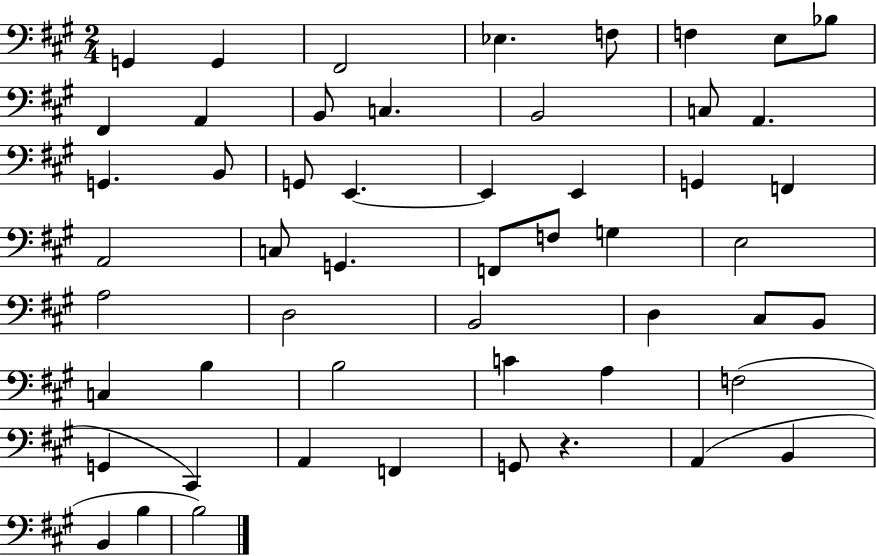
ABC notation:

X:1
T:
M:2/4
L:1/8
K:A clef=bass
=G,,2 =G,,2 | F,,4 | _E,3 =F, | =F,2 E, _B, |
F,,2 A,,2 | B,, =C,3 | B,,4 | =C, A,,3 |
=G,,3 B,, | =G,, E,,3- | E,,2 E,,2 | =G,,2 =F,,2 |
A,,4 | =C, =G,,3 | =F,, =F, =G,2 | E,4 |
A,4 | D,4 | B,,4 | D,2 C, B,, |
=C,2 B,2 | B,4 | =C2 A,2 | (=F,4 |
=G,,2 C,,2) | A,,2 =F,,2 | =G,, z3 | (A,,2 B,,2 |
B,,2 B,2 | B,4) |]